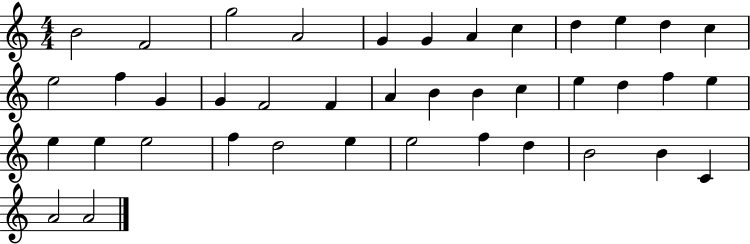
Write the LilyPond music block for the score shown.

{
  \clef treble
  \numericTimeSignature
  \time 4/4
  \key c \major
  b'2 f'2 | g''2 a'2 | g'4 g'4 a'4 c''4 | d''4 e''4 d''4 c''4 | \break e''2 f''4 g'4 | g'4 f'2 f'4 | a'4 b'4 b'4 c''4 | e''4 d''4 f''4 e''4 | \break e''4 e''4 e''2 | f''4 d''2 e''4 | e''2 f''4 d''4 | b'2 b'4 c'4 | \break a'2 a'2 | \bar "|."
}